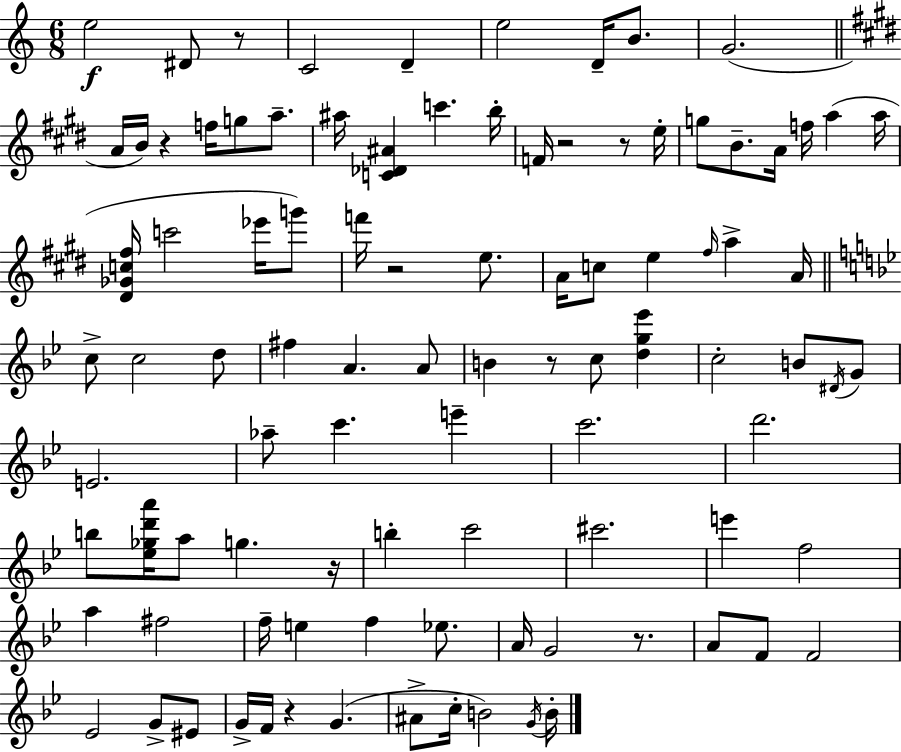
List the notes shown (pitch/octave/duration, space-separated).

E5/h D#4/e R/e C4/h D4/q E5/h D4/s B4/e. G4/h. A4/s B4/s R/q F5/s G5/e A5/e. A#5/s [C4,Db4,A#4]/q C6/q. B5/s F4/s R/h R/e E5/s G5/e B4/e. A4/s F5/s A5/q A5/s [D#4,Gb4,C5,F#5]/s C6/h Eb6/s G6/e F6/s R/h E5/e. A4/s C5/e E5/q {F#5/s} A5/q A4/s C5/e C5/h D5/e F#5/q A4/q. A4/e B4/q R/e C5/e [D5,G5,Eb6]/q C5/h B4/e {D#4/s} G4/e E4/h. Ab5/e C6/q. E6/q C6/h. D6/h. B5/e [Eb5,Gb5,D6,A6]/s A5/e G5/q. R/s B5/q C6/h C#6/h. E6/q F5/h A5/q F#5/h F5/s E5/q F5/q Eb5/e. A4/s G4/h R/e. A4/e F4/e F4/h Eb4/h G4/e E#4/e G4/s F4/s R/q G4/q. A#4/e C5/s B4/h {G4/s} B4/s